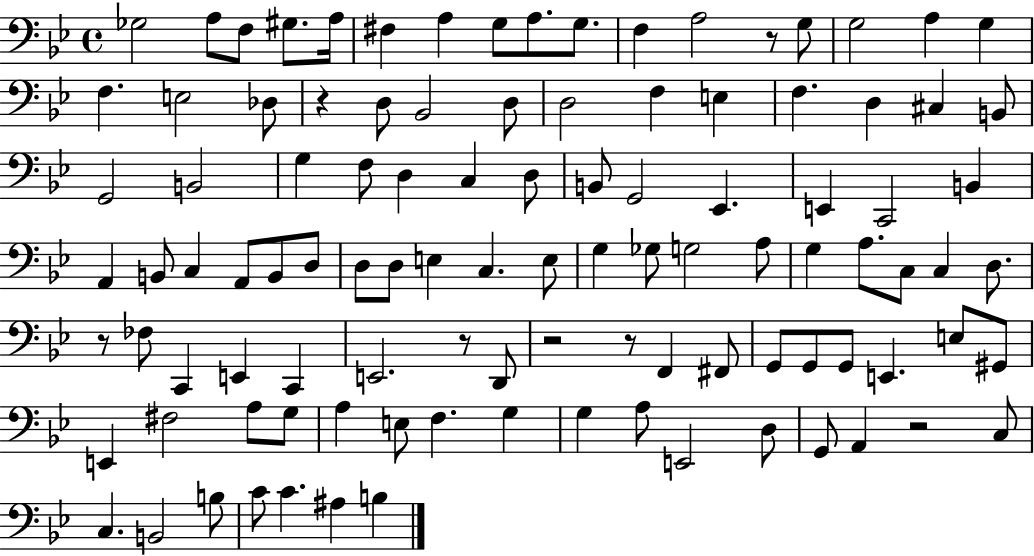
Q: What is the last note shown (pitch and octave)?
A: B3